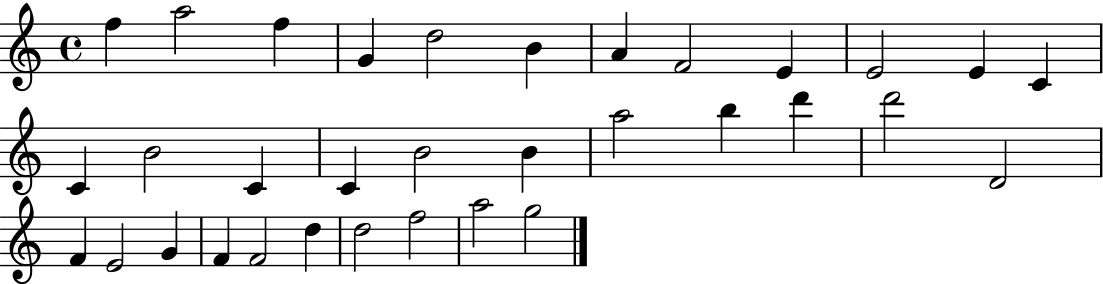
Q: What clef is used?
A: treble